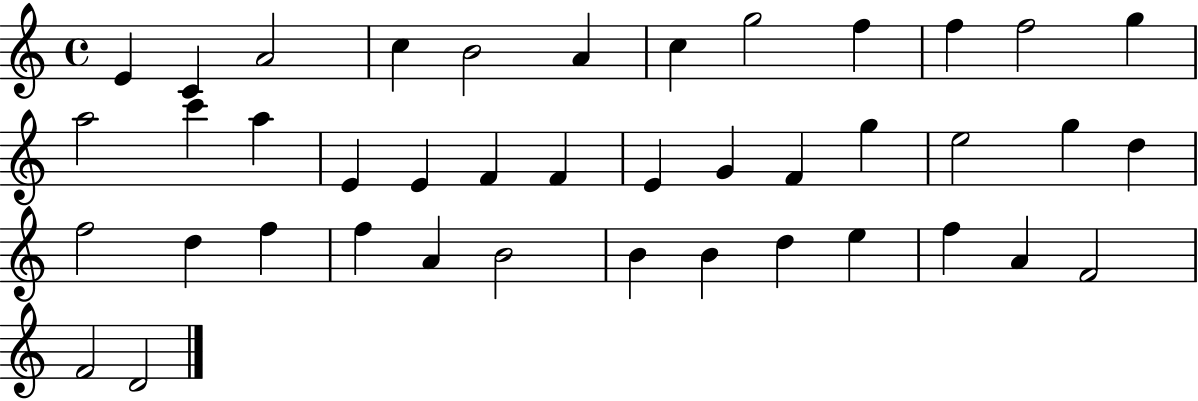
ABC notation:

X:1
T:
M:C
L:1/8
K:C
E2 C2 A4 | c2 B4 A2 | c2 g4 f2 | f2 f4 g2 |
a4 c'2 a2 | E2 E2 F2 F2 | E2 G2 F2 g2 | e4 g2 d2 |
f4 d2 f2 | f2 A2 B4 | B2 B2 d2 e2 | f2 A2 F4 |
F4 D4 |]